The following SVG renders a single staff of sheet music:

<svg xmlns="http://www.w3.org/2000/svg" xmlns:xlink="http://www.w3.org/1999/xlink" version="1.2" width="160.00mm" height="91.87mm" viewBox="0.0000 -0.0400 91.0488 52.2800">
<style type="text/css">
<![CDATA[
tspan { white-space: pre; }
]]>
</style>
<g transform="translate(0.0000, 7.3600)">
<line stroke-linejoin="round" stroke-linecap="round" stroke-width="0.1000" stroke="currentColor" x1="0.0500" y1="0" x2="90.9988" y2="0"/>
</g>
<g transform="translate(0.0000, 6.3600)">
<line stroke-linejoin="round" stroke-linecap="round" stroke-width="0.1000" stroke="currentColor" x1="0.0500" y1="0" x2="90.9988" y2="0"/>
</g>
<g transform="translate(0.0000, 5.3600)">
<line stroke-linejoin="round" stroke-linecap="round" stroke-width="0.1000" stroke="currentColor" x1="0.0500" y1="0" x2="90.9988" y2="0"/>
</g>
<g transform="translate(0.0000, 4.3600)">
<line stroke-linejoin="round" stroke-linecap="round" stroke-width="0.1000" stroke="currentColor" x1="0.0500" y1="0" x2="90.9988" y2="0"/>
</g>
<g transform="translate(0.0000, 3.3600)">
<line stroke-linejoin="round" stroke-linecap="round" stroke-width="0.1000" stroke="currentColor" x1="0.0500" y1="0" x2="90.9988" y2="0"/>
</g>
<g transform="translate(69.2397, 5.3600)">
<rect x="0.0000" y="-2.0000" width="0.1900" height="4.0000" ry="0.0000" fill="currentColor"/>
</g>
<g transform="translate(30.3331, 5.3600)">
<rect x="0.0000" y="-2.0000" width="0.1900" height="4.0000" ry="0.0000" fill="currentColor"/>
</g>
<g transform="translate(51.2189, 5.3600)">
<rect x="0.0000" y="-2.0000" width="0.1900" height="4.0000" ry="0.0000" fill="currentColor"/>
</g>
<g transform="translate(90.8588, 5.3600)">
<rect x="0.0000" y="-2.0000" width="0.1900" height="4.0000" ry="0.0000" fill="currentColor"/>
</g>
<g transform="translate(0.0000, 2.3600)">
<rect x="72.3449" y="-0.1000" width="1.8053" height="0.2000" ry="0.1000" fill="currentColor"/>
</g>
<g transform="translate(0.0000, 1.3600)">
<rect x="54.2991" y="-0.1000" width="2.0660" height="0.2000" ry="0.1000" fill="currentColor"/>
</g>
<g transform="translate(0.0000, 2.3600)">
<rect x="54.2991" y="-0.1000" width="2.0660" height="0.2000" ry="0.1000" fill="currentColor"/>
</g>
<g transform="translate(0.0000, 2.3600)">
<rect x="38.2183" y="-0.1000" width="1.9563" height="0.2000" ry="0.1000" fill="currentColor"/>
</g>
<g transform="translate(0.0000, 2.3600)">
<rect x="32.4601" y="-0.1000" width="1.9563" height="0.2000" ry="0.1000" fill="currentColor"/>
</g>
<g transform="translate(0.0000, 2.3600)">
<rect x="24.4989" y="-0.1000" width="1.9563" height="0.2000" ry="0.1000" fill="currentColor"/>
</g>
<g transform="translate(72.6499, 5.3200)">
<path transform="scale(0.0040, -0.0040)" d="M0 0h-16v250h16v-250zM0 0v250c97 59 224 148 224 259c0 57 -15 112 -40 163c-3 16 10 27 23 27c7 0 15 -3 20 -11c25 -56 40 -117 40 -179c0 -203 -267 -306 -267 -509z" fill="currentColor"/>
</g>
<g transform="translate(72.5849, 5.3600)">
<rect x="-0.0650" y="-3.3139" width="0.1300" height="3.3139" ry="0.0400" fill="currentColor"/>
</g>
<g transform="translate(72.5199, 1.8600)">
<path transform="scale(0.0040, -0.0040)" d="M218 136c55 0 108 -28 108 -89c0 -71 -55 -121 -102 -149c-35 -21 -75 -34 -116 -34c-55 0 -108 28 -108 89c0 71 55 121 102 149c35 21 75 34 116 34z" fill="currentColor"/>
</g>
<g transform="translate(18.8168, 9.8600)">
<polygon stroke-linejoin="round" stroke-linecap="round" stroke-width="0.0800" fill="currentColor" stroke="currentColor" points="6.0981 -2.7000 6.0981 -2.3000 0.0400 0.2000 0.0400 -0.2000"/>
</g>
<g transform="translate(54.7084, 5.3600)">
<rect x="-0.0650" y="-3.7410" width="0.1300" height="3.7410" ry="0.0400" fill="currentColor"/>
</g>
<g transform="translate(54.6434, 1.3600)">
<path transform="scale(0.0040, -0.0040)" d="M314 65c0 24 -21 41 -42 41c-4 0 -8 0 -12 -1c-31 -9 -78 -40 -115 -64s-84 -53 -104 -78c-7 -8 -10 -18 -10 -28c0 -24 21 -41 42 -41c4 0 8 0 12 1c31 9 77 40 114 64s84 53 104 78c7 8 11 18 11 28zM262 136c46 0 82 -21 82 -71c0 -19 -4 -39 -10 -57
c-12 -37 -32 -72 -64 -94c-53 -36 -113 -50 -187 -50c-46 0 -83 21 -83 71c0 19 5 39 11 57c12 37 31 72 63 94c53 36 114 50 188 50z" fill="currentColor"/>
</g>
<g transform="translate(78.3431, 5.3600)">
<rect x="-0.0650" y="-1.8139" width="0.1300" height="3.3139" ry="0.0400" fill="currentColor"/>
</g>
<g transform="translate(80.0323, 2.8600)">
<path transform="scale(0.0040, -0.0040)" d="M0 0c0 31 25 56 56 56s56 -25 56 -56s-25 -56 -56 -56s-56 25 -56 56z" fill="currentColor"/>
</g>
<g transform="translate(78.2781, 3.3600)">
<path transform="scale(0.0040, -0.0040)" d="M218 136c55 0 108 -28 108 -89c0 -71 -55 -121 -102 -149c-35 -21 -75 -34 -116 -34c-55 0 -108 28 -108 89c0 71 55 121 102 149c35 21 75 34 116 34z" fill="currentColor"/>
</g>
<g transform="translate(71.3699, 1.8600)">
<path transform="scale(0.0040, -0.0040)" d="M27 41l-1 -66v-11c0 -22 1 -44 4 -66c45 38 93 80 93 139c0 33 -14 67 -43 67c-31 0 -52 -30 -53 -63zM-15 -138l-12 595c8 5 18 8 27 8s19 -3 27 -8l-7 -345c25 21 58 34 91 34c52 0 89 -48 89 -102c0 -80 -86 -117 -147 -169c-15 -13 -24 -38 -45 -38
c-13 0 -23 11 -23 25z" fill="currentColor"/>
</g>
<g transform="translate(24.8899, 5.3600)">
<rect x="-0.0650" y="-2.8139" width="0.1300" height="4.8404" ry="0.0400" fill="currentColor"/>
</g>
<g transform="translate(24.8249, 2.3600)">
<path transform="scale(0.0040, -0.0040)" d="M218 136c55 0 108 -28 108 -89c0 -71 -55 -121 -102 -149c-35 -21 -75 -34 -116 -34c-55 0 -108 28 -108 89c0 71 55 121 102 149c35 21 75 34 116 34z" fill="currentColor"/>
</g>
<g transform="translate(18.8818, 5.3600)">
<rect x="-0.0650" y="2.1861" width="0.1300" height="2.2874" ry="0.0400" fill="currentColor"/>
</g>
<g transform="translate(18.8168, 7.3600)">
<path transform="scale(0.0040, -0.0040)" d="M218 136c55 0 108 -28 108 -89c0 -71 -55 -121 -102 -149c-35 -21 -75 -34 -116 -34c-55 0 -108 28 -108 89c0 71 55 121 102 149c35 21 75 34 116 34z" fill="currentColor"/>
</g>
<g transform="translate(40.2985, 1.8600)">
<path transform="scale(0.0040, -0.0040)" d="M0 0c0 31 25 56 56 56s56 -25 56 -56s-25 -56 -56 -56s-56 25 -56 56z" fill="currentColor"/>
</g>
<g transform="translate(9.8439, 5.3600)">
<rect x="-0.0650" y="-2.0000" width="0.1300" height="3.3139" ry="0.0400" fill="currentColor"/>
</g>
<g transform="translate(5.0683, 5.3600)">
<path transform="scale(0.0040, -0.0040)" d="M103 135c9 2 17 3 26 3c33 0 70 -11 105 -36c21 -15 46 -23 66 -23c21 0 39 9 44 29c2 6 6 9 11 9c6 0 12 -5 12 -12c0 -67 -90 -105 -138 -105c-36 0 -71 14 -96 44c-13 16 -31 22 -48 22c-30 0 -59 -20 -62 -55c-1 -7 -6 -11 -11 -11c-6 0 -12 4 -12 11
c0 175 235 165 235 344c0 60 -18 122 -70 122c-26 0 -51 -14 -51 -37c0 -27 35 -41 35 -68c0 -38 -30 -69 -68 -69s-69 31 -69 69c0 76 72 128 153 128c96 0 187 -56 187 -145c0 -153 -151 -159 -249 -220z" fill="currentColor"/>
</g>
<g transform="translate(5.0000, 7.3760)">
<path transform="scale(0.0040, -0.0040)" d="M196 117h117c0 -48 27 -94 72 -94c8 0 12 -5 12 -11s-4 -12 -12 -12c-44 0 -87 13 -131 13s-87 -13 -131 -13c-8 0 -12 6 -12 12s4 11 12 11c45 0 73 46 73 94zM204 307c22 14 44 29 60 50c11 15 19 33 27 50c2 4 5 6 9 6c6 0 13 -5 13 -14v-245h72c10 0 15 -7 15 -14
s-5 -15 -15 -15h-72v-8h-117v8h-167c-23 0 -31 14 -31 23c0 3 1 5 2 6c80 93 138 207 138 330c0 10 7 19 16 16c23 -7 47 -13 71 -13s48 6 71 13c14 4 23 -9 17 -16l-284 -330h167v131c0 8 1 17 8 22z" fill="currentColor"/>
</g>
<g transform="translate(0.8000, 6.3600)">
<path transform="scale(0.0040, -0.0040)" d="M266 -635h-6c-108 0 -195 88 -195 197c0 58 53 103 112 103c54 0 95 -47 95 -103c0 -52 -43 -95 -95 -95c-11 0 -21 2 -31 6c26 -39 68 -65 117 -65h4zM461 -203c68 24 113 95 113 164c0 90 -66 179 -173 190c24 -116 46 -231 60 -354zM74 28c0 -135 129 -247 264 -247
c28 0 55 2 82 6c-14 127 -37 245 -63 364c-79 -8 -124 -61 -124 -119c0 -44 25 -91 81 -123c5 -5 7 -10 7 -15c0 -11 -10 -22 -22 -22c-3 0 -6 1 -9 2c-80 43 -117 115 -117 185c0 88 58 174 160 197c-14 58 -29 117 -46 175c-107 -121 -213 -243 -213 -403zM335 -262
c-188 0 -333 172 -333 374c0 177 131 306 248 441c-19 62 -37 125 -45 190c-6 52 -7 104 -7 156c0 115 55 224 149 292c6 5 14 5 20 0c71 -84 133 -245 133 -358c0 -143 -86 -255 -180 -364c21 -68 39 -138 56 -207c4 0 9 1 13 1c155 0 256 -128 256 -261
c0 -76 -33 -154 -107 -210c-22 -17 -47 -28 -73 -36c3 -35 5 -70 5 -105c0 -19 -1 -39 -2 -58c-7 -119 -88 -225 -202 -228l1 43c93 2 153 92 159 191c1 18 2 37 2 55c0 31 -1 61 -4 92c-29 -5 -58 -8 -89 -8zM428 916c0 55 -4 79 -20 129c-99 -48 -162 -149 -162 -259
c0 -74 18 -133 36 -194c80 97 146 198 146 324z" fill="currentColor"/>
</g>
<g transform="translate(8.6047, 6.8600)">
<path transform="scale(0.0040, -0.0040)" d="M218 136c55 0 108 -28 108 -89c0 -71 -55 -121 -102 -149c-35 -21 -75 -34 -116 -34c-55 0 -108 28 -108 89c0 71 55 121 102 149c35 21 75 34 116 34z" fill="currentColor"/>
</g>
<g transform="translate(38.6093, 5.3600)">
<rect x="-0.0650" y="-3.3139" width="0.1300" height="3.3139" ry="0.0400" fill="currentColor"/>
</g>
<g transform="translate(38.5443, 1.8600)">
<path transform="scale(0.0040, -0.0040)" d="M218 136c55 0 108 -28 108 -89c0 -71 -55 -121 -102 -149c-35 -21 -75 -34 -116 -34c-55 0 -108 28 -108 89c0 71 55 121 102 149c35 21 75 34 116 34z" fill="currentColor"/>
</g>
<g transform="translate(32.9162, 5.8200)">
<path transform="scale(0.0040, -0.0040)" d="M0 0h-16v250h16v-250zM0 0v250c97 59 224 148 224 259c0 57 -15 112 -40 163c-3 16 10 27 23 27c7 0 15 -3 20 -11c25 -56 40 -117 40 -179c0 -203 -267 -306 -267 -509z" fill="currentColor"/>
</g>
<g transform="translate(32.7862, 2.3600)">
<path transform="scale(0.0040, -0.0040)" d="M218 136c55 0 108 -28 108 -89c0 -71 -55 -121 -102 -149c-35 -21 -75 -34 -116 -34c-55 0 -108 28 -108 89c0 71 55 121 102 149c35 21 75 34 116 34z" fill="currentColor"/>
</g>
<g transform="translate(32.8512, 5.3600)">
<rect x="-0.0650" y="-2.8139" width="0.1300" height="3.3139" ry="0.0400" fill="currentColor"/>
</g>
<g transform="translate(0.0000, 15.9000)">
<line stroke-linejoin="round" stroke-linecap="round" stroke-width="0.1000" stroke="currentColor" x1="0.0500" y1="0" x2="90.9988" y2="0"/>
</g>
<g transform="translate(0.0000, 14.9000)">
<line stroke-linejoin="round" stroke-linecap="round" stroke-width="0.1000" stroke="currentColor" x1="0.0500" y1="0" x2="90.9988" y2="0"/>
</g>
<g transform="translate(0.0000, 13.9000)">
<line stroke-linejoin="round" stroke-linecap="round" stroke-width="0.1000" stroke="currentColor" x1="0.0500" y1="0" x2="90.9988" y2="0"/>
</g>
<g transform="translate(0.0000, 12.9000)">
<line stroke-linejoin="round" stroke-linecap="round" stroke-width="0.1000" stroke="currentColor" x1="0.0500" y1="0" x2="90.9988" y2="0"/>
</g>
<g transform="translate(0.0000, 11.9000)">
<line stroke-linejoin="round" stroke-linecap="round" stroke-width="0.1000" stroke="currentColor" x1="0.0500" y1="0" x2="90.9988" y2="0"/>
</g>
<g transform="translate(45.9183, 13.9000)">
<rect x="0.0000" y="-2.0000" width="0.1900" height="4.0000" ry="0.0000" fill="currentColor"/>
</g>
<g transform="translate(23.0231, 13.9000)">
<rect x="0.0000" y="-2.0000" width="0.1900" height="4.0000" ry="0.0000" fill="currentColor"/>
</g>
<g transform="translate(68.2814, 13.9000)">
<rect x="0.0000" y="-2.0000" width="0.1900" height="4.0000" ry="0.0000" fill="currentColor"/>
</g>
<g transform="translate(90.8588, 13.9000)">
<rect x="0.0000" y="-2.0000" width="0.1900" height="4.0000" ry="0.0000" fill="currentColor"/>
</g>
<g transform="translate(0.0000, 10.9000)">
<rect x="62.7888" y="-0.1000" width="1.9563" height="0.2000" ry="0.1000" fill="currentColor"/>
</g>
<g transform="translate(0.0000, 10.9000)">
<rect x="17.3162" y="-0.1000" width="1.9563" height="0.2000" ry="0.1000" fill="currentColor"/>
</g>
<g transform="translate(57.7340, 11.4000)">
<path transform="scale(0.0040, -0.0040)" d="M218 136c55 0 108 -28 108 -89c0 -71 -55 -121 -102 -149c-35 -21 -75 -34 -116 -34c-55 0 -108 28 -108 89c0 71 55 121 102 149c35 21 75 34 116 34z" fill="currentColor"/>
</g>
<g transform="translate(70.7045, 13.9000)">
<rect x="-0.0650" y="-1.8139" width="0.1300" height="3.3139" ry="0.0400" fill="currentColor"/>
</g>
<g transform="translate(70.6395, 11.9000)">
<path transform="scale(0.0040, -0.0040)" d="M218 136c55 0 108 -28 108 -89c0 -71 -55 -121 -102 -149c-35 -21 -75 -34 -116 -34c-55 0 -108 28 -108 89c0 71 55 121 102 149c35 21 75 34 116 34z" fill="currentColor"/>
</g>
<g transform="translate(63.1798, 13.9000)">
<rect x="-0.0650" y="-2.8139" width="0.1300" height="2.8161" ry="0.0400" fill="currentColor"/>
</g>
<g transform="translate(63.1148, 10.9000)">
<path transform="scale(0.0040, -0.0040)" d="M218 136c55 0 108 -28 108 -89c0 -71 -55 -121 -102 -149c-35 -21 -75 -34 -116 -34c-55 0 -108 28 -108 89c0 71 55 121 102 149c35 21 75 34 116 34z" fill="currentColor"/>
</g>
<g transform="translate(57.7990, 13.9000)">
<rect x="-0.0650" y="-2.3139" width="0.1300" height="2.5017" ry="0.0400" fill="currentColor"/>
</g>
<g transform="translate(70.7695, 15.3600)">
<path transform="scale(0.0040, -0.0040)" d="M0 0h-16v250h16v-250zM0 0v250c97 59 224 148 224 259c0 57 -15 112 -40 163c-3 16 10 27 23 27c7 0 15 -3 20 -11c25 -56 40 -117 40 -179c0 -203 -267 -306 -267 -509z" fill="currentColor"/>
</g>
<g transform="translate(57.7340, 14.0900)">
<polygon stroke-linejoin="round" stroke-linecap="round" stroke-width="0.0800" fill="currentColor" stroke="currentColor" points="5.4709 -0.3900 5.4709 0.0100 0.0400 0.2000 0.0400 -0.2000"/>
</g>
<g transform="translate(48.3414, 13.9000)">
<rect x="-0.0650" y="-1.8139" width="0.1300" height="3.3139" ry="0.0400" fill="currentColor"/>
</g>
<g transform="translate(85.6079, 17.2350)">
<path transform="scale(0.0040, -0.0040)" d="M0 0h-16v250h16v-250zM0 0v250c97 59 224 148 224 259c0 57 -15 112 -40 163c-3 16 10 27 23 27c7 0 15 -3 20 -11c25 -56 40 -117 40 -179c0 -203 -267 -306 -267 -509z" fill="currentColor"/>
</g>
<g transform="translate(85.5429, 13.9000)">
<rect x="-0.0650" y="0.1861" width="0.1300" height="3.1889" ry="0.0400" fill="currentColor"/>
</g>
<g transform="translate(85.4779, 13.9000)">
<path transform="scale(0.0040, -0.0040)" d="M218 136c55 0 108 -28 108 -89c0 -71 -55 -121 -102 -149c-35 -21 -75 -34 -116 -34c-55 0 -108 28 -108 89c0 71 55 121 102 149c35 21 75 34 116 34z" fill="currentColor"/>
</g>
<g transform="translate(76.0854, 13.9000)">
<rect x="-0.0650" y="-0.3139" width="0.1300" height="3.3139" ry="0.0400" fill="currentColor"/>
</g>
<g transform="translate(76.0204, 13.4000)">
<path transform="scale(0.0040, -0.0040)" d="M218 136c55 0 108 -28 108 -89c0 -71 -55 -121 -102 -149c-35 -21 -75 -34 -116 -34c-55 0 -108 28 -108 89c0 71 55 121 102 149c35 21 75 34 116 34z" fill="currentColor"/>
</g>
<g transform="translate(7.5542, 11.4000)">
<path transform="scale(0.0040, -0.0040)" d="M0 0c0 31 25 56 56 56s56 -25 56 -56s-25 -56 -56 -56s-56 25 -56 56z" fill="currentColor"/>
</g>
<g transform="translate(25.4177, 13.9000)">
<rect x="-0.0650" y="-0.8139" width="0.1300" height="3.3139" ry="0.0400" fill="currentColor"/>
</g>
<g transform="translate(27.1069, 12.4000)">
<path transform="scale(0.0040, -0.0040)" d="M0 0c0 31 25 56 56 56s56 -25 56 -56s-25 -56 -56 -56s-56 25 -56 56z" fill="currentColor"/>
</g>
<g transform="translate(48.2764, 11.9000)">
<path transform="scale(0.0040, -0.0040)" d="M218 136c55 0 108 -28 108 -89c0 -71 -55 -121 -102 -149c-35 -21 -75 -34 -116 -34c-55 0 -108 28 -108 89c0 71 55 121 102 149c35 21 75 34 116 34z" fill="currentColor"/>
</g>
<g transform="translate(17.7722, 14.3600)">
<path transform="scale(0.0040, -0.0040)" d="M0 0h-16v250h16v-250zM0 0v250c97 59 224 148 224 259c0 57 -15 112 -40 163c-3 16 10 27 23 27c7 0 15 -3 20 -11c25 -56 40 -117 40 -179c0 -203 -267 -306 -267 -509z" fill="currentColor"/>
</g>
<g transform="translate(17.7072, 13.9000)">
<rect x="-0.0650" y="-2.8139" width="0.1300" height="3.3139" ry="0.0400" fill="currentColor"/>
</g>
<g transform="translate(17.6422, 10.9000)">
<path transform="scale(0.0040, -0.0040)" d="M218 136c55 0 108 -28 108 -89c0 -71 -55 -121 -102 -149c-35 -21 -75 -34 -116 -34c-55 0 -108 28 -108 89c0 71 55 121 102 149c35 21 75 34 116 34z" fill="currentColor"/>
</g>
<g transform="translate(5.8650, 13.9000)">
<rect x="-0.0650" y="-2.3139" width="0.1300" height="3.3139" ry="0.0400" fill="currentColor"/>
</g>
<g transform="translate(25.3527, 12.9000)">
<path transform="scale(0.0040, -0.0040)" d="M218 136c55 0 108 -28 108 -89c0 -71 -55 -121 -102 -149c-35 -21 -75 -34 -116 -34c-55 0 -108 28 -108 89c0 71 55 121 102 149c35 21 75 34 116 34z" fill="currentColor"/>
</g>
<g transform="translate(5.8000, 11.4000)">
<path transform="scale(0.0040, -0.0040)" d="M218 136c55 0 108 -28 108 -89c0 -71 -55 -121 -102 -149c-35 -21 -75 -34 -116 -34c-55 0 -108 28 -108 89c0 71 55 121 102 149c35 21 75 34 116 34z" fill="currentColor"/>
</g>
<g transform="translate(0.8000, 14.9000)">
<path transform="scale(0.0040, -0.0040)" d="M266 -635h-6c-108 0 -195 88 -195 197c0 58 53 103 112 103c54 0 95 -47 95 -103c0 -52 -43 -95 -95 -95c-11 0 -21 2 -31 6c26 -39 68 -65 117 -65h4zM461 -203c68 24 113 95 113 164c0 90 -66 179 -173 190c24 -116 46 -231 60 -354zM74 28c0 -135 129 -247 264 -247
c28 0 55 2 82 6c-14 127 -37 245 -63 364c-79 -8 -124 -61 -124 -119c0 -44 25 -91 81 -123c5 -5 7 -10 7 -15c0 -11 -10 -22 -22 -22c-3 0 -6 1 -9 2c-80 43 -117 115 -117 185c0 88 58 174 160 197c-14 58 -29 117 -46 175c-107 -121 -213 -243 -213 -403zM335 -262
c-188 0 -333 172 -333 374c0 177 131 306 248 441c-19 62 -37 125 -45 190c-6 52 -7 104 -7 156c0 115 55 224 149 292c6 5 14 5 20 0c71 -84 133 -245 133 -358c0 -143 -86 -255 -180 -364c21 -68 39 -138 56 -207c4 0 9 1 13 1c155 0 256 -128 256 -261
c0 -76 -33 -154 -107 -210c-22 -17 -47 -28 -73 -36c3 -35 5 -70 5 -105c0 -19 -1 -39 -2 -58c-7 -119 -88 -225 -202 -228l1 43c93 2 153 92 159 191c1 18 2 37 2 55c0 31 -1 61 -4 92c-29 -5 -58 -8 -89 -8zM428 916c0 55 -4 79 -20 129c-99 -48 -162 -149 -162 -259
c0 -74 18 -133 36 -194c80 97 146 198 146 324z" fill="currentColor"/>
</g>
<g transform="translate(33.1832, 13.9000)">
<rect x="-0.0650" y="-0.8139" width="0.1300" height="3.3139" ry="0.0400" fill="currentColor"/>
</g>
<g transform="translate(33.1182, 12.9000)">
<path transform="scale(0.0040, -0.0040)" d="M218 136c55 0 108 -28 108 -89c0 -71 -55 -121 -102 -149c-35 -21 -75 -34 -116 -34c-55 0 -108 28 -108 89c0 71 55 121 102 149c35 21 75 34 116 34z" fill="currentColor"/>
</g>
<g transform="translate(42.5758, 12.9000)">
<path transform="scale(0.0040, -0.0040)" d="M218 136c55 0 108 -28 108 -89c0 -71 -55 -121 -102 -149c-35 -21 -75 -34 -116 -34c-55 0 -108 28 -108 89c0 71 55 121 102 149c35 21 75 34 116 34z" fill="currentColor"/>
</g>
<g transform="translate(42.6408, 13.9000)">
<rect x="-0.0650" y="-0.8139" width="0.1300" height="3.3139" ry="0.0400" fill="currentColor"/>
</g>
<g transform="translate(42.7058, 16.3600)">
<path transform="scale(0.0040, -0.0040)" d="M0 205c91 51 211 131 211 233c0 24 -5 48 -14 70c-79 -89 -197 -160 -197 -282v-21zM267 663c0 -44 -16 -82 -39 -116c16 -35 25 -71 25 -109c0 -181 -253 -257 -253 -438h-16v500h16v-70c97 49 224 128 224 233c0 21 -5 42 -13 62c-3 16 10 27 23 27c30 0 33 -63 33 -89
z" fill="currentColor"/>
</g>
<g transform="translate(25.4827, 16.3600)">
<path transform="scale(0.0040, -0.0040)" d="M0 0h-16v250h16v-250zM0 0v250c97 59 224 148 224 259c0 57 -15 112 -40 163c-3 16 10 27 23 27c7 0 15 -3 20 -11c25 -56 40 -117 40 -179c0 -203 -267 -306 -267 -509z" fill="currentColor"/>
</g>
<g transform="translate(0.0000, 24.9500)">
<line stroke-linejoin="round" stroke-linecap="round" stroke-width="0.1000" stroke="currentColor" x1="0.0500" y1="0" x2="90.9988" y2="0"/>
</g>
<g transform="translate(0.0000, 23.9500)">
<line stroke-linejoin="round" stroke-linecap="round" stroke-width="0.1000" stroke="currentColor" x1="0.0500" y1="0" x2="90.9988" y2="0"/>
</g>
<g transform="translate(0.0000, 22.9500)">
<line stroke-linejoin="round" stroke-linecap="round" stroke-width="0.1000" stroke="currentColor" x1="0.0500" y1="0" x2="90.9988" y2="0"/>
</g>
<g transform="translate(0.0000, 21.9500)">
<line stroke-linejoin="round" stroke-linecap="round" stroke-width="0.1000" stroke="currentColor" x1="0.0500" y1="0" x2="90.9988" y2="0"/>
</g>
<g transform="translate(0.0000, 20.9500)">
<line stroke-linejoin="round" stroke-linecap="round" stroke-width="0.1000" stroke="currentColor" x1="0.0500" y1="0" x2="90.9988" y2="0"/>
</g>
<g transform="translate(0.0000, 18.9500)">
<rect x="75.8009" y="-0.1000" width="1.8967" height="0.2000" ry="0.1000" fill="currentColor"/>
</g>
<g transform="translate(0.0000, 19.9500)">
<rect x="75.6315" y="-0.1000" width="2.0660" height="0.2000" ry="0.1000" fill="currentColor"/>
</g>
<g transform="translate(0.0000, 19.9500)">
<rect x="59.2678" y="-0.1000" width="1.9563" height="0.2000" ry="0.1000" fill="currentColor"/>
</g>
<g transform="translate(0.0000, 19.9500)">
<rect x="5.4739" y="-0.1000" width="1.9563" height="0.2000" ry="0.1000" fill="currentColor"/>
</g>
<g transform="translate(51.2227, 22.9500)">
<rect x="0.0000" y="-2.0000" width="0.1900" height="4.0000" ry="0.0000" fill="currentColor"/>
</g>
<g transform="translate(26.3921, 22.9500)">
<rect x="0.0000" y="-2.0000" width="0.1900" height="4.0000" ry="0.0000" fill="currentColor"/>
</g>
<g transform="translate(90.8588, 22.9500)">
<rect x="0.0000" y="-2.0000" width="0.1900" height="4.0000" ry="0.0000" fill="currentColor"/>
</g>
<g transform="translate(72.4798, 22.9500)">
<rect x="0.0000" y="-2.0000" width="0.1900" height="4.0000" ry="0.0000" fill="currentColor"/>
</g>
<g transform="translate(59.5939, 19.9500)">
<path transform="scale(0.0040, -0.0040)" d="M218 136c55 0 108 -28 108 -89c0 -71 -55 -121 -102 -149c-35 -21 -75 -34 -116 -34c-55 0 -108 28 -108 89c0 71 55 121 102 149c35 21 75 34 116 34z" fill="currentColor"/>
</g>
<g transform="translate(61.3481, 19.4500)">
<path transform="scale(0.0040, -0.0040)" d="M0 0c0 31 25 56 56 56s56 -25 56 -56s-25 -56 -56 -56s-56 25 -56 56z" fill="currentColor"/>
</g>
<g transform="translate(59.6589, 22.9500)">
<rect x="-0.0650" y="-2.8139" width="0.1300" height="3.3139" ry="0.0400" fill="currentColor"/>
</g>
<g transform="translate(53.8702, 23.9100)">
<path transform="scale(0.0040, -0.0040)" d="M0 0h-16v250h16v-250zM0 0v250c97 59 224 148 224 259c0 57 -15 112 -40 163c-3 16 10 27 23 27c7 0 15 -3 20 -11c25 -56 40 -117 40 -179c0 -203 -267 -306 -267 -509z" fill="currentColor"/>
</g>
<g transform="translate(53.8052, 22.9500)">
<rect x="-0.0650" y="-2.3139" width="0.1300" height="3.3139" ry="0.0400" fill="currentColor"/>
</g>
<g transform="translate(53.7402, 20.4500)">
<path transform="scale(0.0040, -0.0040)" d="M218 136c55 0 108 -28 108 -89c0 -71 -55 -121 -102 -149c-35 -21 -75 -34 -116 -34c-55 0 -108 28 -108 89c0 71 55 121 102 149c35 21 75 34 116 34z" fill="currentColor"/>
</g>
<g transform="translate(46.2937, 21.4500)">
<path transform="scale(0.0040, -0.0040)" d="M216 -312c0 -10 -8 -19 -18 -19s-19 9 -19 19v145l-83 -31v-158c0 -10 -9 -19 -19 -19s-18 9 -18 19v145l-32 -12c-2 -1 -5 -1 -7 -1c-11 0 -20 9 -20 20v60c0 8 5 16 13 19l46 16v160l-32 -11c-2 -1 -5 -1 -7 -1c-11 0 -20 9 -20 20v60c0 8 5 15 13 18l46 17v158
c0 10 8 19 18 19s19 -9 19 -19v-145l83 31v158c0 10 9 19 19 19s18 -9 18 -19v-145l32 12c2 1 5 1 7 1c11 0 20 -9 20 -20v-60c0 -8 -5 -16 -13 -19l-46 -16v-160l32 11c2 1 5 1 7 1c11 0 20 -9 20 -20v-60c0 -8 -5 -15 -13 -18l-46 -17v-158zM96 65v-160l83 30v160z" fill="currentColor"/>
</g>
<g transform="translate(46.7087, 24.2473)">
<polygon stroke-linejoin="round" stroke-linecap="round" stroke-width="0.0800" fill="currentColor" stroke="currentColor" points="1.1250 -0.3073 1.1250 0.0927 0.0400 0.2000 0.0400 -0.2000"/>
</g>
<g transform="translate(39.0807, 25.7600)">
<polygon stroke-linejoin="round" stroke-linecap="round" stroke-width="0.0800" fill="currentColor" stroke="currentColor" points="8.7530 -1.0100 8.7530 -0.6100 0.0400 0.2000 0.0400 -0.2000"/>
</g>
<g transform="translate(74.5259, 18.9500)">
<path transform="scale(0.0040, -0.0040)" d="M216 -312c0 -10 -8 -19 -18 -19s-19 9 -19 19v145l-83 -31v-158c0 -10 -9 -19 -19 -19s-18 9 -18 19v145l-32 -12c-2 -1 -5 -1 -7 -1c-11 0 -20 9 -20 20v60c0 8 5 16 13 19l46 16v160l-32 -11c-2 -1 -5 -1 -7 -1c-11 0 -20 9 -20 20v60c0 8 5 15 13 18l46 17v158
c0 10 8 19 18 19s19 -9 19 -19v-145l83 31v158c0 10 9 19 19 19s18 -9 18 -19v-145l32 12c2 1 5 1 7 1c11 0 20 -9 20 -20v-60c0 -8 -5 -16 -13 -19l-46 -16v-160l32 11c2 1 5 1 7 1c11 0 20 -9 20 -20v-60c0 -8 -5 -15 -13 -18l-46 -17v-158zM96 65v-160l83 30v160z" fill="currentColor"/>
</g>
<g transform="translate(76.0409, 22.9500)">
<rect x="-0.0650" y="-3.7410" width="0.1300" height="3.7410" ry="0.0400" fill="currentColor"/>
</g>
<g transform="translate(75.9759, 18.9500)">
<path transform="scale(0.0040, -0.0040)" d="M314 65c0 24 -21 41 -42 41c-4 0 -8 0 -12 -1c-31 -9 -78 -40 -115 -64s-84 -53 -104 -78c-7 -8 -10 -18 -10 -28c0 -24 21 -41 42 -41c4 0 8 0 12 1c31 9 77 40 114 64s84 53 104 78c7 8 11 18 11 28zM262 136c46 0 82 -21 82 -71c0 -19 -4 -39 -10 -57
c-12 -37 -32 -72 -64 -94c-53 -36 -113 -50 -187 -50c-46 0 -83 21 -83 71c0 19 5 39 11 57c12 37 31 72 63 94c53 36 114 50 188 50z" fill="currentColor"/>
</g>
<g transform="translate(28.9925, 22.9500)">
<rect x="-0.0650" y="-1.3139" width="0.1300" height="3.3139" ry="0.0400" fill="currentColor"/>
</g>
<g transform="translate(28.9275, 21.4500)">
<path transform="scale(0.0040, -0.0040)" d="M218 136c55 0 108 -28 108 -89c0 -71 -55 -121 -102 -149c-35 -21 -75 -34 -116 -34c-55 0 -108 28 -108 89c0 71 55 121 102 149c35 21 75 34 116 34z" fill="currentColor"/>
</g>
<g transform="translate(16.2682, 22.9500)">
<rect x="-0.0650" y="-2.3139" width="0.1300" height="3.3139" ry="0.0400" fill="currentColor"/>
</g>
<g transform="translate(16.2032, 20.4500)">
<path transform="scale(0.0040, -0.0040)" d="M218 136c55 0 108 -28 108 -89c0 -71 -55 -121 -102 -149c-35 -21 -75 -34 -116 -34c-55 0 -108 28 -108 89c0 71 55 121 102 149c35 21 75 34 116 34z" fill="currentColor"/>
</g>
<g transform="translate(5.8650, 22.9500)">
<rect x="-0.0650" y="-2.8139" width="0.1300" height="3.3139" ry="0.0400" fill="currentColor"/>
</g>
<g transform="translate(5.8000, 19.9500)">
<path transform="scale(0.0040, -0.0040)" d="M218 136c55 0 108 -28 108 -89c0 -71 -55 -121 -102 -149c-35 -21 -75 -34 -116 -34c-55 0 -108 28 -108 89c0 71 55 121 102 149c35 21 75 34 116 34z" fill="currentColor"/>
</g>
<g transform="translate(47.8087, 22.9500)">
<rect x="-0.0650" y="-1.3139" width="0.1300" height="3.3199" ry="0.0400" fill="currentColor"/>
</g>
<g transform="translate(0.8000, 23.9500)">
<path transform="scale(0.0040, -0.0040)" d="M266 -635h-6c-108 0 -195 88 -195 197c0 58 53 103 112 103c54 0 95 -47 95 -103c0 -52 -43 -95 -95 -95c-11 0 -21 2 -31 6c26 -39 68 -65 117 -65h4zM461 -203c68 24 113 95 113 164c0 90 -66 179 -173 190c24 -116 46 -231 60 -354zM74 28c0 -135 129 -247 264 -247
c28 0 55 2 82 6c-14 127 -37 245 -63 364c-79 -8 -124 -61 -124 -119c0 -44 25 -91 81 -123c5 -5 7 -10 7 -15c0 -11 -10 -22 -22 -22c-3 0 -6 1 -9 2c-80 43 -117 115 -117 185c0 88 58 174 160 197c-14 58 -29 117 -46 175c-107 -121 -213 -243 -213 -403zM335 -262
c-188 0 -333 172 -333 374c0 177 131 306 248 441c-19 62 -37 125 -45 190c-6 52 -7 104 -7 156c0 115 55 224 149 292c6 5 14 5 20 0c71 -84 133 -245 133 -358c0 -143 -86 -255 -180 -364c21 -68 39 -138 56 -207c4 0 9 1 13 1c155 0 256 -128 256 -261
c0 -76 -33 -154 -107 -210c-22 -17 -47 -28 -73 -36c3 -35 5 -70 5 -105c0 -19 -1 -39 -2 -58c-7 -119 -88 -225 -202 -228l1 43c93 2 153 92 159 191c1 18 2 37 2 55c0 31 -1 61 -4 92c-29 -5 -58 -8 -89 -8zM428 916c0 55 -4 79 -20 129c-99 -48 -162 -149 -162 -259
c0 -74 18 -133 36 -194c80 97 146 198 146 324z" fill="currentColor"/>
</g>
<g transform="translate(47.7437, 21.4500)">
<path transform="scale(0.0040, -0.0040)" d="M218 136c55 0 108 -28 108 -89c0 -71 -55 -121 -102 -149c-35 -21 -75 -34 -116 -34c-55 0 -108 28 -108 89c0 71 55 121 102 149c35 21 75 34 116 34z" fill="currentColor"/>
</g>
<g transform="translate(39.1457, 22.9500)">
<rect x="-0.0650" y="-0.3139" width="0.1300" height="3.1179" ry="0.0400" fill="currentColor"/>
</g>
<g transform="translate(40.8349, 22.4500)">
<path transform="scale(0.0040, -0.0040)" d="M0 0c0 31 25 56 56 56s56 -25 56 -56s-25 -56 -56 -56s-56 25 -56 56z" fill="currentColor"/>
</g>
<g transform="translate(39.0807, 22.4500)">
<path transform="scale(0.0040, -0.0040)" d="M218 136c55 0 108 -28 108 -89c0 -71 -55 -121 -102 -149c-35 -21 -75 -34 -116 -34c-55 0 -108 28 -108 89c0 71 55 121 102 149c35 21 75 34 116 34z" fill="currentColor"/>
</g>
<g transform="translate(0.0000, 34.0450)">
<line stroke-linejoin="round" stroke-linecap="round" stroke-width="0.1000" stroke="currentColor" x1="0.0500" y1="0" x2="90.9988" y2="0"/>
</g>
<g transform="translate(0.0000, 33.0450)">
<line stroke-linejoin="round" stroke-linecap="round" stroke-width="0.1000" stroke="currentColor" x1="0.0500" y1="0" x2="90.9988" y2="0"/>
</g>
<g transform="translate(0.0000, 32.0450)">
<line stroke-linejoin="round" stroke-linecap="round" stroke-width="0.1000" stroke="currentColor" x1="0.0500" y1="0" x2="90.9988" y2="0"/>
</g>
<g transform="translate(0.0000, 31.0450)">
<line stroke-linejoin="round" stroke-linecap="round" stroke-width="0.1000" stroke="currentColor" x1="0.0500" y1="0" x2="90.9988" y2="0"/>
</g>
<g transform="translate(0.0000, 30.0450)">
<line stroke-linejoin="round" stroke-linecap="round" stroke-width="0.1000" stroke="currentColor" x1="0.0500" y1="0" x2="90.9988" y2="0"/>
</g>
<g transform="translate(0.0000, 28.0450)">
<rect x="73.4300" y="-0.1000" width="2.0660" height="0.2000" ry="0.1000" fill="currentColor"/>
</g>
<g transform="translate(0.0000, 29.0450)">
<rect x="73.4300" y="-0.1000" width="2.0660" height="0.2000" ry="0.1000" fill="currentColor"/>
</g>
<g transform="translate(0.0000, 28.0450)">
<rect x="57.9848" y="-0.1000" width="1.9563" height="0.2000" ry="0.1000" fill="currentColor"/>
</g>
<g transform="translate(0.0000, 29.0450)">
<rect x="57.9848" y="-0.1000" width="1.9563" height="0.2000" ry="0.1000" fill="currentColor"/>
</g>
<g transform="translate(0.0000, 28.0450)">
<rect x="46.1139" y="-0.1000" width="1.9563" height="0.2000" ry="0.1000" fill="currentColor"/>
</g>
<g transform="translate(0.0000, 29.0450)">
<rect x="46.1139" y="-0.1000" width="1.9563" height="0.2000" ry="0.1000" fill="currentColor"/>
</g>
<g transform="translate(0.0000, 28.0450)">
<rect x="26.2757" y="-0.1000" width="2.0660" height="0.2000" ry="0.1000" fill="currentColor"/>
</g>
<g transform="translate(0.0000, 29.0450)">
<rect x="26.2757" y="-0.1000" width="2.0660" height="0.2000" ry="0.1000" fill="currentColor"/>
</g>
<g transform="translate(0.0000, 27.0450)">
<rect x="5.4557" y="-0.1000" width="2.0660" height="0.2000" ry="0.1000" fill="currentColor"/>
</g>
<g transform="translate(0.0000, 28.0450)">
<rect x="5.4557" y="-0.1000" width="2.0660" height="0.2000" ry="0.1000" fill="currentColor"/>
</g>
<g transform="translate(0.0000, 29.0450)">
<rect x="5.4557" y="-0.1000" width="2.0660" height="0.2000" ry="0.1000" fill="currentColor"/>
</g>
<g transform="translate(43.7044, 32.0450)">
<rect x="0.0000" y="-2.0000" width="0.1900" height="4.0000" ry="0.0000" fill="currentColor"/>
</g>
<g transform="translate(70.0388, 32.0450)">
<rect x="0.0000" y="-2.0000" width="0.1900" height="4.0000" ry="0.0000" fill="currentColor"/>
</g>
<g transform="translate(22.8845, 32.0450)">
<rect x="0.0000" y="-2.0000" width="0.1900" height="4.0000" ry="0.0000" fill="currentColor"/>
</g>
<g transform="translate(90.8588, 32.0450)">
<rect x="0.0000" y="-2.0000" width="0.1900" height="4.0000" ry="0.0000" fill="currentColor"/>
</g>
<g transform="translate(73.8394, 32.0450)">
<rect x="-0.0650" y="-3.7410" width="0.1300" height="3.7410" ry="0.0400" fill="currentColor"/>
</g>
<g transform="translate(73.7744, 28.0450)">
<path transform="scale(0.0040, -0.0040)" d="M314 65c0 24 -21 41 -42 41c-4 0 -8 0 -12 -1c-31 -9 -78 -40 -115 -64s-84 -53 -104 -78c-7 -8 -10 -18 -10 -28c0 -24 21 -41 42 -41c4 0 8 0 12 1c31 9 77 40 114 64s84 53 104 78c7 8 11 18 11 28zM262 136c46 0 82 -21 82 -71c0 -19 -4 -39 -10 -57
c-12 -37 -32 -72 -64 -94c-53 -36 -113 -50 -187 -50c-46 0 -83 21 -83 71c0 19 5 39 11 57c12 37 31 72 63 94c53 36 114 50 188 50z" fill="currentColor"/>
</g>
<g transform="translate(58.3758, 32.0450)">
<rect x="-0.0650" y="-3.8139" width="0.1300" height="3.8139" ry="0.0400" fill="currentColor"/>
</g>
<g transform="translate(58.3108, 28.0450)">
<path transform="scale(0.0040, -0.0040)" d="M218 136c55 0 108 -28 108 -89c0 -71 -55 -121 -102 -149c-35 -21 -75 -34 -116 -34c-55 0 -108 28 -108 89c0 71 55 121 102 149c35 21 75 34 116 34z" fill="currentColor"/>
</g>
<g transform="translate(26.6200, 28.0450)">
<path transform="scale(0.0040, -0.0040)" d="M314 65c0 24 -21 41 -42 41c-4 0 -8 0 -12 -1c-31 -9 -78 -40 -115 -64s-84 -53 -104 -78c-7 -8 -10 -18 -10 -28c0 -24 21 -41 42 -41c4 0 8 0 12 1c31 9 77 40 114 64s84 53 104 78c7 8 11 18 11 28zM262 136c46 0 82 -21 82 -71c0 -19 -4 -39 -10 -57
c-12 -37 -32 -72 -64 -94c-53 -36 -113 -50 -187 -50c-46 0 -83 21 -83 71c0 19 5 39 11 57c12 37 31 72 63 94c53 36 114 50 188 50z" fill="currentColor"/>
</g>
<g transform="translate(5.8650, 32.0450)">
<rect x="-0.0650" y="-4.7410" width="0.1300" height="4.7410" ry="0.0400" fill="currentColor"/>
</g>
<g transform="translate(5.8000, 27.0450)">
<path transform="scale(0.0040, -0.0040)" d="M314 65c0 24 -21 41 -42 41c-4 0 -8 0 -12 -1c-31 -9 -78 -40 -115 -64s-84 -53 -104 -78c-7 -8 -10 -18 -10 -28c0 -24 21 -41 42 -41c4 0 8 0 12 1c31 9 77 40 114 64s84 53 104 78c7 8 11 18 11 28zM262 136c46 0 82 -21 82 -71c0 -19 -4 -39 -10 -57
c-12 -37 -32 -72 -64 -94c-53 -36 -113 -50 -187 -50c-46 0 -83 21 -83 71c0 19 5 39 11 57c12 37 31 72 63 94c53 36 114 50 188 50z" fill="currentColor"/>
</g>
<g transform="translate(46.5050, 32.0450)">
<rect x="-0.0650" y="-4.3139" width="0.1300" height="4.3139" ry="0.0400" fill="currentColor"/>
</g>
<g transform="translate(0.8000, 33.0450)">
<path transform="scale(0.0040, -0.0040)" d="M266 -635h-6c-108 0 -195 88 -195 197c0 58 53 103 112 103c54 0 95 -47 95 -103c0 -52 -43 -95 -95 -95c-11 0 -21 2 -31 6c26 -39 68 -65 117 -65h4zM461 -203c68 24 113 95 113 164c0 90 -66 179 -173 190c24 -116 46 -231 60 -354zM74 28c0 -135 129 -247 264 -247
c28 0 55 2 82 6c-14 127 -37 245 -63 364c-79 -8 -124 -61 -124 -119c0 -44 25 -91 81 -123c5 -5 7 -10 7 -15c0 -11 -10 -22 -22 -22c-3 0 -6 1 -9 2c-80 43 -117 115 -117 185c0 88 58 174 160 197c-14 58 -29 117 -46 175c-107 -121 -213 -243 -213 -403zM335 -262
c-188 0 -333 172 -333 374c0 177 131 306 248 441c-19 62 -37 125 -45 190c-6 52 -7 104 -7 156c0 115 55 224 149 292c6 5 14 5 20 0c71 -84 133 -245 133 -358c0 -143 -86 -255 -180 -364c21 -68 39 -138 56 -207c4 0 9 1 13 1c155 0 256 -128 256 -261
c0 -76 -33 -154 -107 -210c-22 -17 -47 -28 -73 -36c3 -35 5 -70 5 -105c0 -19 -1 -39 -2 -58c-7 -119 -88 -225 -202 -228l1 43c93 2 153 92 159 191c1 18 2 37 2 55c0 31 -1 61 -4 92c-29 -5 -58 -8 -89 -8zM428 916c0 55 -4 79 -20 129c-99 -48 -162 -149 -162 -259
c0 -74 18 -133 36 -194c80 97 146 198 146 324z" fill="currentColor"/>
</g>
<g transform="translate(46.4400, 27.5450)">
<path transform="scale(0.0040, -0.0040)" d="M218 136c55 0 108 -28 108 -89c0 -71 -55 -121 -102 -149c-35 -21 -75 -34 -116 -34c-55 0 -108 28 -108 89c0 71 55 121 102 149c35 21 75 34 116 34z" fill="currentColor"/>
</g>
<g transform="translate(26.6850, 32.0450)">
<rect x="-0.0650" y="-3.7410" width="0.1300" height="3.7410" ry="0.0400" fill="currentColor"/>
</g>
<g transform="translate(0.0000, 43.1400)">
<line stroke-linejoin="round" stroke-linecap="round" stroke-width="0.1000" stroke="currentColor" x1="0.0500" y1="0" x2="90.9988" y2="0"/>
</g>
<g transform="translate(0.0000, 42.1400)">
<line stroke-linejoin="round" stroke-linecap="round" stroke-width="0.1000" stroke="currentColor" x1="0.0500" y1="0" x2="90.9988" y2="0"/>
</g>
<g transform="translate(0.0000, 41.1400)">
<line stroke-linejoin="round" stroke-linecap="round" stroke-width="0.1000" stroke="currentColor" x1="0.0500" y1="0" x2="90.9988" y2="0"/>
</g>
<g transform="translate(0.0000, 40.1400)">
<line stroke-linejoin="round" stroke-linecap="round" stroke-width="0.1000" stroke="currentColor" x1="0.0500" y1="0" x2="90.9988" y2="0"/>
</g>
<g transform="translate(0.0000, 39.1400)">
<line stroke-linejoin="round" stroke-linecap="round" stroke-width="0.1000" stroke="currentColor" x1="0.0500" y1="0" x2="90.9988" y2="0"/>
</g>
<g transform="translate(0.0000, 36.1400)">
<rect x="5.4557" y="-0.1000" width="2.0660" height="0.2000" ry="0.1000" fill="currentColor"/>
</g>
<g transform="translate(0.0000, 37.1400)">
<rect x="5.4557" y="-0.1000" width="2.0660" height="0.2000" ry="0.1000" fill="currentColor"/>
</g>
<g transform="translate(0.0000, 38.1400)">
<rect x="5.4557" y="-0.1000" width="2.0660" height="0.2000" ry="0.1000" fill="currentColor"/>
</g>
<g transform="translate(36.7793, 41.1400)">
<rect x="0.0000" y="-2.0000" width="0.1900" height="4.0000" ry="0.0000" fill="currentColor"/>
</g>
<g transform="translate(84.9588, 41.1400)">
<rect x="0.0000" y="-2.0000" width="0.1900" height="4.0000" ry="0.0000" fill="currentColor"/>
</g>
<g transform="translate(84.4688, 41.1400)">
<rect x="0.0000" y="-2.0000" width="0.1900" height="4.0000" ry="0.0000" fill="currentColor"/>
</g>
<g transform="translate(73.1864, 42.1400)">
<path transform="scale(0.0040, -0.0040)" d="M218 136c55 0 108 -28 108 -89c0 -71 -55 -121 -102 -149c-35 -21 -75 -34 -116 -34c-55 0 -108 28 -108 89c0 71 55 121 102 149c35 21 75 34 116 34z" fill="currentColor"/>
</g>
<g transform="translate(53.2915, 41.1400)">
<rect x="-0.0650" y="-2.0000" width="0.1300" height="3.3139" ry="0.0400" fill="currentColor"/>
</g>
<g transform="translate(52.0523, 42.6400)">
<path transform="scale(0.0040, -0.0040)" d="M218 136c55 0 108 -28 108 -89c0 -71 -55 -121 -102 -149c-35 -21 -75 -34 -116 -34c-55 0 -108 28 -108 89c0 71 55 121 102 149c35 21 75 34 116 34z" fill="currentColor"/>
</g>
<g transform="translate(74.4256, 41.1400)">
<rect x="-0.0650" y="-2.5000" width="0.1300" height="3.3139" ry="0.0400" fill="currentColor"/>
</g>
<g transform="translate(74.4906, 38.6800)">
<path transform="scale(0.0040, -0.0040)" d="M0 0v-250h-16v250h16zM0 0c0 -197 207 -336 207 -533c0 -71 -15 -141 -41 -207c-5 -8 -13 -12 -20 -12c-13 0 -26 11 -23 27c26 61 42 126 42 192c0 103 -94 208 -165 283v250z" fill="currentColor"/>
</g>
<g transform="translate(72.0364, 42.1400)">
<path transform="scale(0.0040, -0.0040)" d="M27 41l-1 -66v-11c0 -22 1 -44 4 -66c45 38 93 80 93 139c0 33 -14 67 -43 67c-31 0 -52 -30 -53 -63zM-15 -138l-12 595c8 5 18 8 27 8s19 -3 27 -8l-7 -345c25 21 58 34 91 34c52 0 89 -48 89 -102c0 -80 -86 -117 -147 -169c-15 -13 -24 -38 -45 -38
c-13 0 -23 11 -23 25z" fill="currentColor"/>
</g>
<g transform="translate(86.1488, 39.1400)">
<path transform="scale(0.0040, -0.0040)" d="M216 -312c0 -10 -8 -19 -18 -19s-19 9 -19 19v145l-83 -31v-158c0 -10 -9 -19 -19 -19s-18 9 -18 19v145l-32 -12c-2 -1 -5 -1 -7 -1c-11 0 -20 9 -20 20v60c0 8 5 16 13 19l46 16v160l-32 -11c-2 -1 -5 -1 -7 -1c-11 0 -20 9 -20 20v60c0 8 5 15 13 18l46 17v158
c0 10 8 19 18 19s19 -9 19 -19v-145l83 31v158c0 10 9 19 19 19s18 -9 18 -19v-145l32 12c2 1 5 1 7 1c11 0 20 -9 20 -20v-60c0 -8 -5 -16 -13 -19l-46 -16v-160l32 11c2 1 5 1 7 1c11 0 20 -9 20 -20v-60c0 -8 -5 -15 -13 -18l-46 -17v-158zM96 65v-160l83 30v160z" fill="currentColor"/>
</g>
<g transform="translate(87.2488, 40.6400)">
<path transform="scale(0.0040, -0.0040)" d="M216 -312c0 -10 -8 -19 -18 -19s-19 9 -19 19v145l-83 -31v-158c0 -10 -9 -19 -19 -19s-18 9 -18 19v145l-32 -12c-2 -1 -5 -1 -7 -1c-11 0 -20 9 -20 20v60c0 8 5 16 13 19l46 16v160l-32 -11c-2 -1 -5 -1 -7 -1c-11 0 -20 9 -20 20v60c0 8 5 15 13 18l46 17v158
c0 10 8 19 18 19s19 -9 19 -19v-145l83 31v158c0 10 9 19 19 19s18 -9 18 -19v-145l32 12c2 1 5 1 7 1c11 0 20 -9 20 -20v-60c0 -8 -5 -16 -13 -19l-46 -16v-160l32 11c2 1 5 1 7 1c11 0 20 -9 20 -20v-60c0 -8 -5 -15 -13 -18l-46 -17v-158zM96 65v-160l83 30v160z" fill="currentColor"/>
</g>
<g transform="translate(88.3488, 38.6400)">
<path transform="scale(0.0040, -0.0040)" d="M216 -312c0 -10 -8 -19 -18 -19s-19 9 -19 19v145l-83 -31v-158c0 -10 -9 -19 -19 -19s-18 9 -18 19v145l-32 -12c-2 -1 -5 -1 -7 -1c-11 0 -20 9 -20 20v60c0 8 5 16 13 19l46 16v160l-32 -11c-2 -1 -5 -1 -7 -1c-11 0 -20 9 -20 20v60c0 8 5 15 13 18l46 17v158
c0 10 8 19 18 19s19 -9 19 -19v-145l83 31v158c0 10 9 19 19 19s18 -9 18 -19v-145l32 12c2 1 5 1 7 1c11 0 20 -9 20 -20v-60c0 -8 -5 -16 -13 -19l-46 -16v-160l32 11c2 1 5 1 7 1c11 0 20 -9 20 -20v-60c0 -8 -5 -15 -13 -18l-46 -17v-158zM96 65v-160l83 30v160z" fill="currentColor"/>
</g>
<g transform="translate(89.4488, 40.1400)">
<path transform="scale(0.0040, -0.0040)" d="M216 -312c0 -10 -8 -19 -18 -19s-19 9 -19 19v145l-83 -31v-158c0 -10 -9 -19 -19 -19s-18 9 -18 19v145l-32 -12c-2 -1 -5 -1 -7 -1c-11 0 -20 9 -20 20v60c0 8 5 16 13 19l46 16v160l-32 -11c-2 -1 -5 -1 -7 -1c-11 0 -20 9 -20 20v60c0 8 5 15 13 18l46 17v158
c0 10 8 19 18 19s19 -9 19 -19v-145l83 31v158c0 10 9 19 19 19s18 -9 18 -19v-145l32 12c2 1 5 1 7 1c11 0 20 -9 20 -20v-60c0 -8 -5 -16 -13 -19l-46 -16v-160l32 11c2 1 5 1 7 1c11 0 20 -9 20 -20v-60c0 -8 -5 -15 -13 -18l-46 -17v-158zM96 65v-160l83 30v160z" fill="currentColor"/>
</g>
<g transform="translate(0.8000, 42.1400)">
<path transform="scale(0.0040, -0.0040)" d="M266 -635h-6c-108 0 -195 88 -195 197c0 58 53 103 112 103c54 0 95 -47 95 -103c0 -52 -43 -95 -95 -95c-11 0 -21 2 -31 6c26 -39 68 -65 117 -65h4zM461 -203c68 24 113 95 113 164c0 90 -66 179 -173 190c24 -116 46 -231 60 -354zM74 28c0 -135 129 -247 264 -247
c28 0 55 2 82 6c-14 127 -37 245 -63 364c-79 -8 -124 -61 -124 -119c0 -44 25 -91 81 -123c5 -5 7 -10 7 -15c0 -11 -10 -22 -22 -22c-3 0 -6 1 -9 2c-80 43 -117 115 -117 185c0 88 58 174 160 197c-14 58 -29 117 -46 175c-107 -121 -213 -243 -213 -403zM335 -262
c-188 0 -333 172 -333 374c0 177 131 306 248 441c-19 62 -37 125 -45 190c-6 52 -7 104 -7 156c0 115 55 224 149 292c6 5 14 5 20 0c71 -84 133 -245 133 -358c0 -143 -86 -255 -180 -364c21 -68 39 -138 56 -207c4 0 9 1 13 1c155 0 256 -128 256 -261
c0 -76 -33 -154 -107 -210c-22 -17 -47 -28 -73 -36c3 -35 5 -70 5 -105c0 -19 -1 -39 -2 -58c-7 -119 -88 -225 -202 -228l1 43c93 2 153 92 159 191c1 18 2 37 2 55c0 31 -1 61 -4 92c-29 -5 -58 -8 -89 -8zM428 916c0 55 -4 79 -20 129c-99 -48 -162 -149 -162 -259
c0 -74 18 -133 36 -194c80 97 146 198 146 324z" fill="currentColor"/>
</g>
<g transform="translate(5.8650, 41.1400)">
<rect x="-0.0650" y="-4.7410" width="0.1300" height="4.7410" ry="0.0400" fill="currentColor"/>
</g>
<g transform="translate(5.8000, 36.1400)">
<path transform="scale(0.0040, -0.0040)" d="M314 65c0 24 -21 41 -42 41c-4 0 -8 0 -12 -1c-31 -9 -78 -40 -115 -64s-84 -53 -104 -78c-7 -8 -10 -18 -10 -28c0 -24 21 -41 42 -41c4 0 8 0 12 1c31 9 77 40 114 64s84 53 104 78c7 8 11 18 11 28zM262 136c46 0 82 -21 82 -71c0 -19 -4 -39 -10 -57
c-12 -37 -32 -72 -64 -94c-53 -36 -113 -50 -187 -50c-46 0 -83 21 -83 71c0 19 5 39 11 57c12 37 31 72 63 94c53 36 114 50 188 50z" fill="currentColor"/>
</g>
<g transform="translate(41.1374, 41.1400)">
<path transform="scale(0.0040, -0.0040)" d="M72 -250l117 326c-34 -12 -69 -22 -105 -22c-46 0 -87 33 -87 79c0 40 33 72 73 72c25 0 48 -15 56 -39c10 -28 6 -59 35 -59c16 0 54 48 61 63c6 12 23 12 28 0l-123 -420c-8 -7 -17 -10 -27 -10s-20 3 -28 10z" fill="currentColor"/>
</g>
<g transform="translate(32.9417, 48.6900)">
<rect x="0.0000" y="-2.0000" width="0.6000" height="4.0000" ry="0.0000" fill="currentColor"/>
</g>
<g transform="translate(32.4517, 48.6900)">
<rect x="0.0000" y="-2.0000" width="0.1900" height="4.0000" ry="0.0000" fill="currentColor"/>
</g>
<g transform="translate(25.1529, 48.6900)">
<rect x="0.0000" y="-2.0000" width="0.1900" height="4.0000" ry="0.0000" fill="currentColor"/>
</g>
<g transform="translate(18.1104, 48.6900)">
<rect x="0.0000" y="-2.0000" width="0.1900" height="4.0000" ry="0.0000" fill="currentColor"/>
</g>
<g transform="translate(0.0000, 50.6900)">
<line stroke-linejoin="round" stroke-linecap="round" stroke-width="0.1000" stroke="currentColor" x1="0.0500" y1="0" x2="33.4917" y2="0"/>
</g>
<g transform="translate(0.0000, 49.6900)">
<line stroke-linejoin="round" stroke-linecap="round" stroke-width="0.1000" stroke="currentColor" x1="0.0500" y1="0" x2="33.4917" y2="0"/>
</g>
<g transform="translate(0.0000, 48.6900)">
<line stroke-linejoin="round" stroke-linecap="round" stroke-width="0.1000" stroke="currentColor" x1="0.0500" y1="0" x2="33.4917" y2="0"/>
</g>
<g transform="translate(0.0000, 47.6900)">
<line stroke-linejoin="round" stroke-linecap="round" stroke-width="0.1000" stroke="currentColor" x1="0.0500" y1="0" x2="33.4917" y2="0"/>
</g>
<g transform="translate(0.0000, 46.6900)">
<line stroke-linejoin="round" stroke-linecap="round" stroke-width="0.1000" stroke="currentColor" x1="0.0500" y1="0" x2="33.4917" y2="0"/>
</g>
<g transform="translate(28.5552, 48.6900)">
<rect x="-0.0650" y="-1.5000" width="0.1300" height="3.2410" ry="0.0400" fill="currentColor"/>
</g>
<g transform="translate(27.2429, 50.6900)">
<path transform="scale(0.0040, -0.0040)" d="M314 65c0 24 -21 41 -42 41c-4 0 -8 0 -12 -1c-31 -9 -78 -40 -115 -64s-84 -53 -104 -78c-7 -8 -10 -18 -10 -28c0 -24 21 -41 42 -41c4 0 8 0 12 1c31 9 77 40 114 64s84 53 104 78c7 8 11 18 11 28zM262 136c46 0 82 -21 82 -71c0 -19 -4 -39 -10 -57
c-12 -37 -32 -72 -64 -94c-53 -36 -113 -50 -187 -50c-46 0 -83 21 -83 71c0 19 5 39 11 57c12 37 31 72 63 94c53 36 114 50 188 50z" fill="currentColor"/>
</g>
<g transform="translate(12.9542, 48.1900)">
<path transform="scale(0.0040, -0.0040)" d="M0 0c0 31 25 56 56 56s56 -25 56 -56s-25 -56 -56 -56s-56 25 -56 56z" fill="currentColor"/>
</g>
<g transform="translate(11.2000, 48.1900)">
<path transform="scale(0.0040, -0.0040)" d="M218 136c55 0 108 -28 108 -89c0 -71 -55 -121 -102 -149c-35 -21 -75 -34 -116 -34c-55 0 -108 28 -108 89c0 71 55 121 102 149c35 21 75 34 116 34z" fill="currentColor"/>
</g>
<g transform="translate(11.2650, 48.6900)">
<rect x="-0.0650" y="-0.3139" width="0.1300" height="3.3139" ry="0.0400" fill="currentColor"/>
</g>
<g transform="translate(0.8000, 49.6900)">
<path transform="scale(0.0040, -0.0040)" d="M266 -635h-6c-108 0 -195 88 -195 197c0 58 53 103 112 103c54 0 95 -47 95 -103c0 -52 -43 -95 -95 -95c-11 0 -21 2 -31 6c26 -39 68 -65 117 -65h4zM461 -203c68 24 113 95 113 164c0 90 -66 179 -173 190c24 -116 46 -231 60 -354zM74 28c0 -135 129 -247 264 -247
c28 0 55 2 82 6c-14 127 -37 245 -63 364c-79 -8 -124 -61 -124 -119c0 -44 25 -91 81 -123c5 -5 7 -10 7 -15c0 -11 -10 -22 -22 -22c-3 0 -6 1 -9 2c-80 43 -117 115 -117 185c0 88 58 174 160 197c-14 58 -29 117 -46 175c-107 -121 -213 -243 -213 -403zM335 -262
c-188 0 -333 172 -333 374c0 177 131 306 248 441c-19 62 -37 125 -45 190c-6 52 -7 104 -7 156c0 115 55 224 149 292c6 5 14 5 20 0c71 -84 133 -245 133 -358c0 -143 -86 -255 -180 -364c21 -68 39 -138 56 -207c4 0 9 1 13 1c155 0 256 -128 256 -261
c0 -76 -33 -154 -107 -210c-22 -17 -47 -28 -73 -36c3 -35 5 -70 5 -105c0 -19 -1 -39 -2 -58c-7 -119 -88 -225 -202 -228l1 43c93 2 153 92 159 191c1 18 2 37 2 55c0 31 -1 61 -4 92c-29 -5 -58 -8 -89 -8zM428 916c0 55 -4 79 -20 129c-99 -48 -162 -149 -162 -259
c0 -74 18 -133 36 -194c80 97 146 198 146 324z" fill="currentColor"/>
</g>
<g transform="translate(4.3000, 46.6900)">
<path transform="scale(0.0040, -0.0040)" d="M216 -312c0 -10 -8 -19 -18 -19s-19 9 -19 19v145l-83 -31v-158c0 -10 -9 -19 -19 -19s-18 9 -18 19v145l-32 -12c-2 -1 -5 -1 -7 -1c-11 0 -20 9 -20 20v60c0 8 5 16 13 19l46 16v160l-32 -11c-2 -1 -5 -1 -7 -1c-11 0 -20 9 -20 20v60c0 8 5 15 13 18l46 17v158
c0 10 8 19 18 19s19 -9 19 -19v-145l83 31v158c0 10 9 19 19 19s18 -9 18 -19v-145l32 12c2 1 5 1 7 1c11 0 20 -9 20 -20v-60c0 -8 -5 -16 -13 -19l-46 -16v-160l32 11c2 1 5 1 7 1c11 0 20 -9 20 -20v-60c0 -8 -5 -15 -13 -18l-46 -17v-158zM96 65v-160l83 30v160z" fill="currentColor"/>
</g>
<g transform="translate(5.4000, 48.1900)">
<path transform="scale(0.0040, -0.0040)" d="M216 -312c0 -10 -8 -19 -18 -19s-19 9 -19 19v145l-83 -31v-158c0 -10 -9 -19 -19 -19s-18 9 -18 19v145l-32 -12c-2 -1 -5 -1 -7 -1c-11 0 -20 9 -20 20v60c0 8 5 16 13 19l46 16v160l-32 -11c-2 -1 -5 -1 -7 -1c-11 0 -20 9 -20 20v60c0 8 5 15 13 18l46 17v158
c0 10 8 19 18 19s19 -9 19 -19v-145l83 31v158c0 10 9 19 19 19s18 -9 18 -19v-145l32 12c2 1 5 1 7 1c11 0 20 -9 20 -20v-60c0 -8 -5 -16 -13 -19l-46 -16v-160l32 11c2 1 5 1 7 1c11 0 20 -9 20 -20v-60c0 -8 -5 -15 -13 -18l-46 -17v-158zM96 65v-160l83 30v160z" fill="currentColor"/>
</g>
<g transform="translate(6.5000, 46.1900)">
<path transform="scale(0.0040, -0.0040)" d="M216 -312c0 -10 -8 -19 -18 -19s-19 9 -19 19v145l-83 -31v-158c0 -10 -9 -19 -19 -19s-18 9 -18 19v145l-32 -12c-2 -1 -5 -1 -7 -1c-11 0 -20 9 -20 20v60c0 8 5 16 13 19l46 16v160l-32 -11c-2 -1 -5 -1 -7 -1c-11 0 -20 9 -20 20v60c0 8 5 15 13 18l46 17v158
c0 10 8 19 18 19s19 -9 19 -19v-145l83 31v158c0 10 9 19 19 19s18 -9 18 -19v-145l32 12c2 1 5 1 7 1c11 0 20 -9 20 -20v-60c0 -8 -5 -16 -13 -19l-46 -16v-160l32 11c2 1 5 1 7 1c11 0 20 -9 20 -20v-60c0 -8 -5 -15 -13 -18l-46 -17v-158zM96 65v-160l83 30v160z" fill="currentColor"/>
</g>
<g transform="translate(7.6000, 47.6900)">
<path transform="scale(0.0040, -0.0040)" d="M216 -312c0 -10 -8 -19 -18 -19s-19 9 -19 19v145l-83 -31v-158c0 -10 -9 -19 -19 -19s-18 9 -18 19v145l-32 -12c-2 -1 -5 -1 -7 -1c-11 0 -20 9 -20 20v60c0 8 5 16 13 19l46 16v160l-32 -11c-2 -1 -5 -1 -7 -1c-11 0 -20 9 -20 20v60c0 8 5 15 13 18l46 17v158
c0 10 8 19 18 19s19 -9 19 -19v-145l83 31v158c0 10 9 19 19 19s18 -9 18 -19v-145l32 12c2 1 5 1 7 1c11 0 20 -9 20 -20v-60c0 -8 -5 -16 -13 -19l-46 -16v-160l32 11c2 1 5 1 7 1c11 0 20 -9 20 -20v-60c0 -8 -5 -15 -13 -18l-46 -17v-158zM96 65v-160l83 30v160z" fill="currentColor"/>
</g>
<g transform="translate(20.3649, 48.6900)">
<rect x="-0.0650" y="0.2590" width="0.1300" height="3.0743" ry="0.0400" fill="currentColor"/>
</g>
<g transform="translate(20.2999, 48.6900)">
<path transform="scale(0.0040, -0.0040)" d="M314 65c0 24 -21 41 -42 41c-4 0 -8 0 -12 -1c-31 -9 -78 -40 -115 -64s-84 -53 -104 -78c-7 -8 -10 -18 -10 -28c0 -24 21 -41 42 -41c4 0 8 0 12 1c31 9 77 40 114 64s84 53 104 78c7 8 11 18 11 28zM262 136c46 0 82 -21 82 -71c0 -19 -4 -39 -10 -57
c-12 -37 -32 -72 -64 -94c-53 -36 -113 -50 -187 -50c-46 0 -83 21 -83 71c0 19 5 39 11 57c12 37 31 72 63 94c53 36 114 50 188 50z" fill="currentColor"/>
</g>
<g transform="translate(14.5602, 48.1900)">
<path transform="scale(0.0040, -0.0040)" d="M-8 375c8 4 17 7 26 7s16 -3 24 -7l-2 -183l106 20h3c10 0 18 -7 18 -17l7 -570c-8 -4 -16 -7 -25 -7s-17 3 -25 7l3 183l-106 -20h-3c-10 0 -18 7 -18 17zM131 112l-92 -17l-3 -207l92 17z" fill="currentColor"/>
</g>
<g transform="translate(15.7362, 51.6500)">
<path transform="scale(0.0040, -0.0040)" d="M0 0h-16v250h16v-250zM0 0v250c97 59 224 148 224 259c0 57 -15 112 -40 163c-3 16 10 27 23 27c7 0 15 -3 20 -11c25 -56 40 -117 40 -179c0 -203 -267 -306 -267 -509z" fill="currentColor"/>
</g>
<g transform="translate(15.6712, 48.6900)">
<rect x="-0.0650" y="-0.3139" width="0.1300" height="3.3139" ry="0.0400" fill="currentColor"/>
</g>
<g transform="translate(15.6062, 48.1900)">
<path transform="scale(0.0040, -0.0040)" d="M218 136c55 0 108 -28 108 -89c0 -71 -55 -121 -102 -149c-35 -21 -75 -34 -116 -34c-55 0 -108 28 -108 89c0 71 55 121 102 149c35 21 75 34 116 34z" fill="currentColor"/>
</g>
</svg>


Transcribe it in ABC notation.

X:1
T:
M:2/4
L:1/8
K:C
F2 E a | a b3 | c'4 | _b f3 |
g3 a | d3/2 d2 d/2 | f2 g a | f c2 B |
a2 g2 | e2 c3/2 ^e/2 | g a3 | ^c'4 |
e'4 | c'4 | d'2 c'2 | c'4 |
e'4 | z F2 _G ||
K:E
c3 =c | B4 | E4 |]